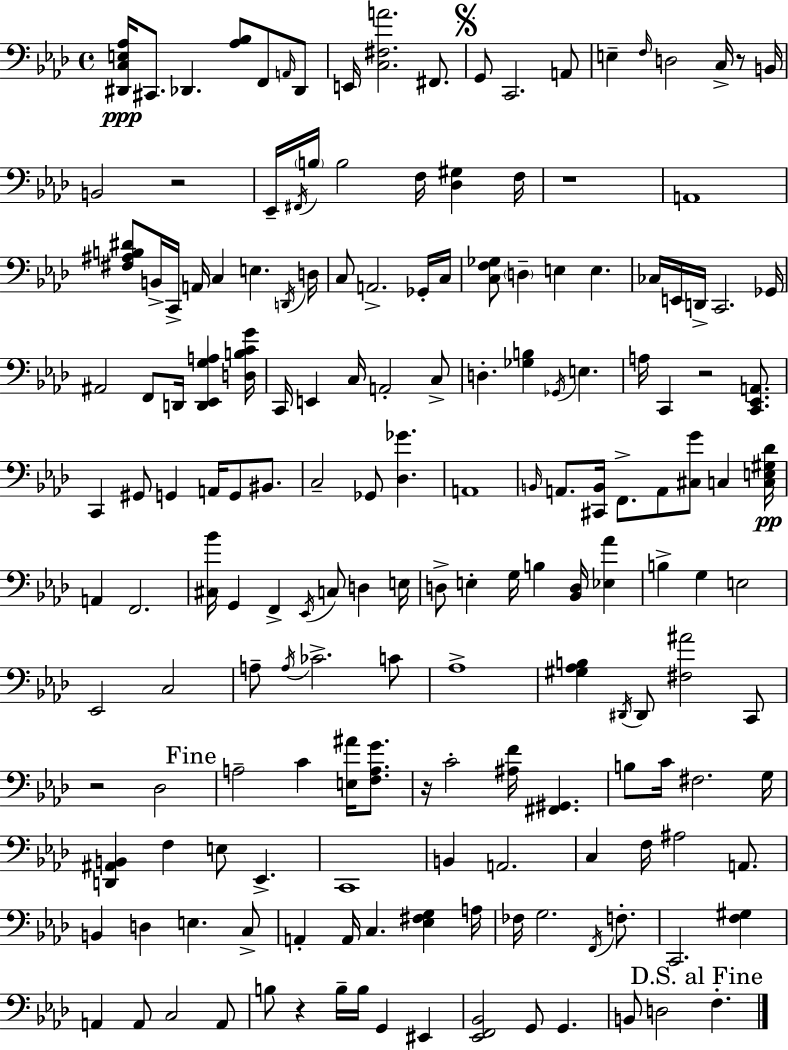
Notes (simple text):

[D#2,C3,E3,Ab3]/s C#2/e. Db2/q. [Ab3,Bb3]/e F2/e {A2/s} Db2/e E2/s [C3,F#3,A4]/h. F#2/e. G2/e C2/h. A2/e E3/q {F3/s} D3/h C3/s R/e B2/s B2/h R/h Eb2/s {F#2/s} B3/s B3/h F3/s [Db3,G#3]/q F3/s R/w A2/w [F#3,A#3,B3,D#4]/e B2/s C2/s A2/s C3/q E3/q. {D2/s} D3/s C3/e A2/h. Gb2/s C3/s [C3,F3,Gb3]/e D3/q E3/q E3/q. Cb3/s E2/s D2/s C2/h. Gb2/s A#2/h F2/e D2/s [D2,Eb2,G3,A3]/q [D3,B3,C4,G4]/s C2/s E2/q C3/s A2/h C3/e D3/q. [Gb3,B3]/q {Gb2/s} E3/q. A3/s C2/q R/h [C2,Eb2,A2]/e. C2/q G#2/e G2/q A2/s G2/e B#2/e. C3/h Gb2/e [Db3,Gb4]/q. A2/w {B2/s} A2/e. [C#2,B2]/s F2/e. A2/e [C#3,G4]/e C3/q [C3,E3,G#3,Db4]/s A2/q F2/h. [C#3,Bb4]/s G2/q F2/q {Eb2/s} C3/e D3/q E3/s D3/e E3/q G3/s B3/q [Bb2,D3]/s [Eb3,Ab4]/q B3/q G3/q E3/h Eb2/h C3/h A3/e {A3/s} Cb4/h. C4/e Ab3/w [G#3,Ab3,B3]/q {D#2/s} D#2/e [F#3,A#4]/h C2/e R/h Db3/h A3/h C4/q [E3,A#4]/s [F3,A3,G4]/e. R/s C4/h [A#3,F4]/s [F#2,G#2]/q. B3/e C4/s F#3/h. G3/s [D2,A#2,B2]/q F3/q E3/e Eb2/q. C2/w B2/q A2/h. C3/q F3/s A#3/h A2/e. B2/q D3/q E3/q. C3/e A2/q A2/s C3/q. [Eb3,F#3,G3]/q A3/s Fb3/s G3/h. {F2/s} F3/e. C2/h. [F3,G#3]/q A2/q A2/e C3/h A2/e B3/e R/q B3/s B3/s G2/q E#2/q [Eb2,F2,Bb2]/h G2/e G2/q. B2/e D3/h F3/q.